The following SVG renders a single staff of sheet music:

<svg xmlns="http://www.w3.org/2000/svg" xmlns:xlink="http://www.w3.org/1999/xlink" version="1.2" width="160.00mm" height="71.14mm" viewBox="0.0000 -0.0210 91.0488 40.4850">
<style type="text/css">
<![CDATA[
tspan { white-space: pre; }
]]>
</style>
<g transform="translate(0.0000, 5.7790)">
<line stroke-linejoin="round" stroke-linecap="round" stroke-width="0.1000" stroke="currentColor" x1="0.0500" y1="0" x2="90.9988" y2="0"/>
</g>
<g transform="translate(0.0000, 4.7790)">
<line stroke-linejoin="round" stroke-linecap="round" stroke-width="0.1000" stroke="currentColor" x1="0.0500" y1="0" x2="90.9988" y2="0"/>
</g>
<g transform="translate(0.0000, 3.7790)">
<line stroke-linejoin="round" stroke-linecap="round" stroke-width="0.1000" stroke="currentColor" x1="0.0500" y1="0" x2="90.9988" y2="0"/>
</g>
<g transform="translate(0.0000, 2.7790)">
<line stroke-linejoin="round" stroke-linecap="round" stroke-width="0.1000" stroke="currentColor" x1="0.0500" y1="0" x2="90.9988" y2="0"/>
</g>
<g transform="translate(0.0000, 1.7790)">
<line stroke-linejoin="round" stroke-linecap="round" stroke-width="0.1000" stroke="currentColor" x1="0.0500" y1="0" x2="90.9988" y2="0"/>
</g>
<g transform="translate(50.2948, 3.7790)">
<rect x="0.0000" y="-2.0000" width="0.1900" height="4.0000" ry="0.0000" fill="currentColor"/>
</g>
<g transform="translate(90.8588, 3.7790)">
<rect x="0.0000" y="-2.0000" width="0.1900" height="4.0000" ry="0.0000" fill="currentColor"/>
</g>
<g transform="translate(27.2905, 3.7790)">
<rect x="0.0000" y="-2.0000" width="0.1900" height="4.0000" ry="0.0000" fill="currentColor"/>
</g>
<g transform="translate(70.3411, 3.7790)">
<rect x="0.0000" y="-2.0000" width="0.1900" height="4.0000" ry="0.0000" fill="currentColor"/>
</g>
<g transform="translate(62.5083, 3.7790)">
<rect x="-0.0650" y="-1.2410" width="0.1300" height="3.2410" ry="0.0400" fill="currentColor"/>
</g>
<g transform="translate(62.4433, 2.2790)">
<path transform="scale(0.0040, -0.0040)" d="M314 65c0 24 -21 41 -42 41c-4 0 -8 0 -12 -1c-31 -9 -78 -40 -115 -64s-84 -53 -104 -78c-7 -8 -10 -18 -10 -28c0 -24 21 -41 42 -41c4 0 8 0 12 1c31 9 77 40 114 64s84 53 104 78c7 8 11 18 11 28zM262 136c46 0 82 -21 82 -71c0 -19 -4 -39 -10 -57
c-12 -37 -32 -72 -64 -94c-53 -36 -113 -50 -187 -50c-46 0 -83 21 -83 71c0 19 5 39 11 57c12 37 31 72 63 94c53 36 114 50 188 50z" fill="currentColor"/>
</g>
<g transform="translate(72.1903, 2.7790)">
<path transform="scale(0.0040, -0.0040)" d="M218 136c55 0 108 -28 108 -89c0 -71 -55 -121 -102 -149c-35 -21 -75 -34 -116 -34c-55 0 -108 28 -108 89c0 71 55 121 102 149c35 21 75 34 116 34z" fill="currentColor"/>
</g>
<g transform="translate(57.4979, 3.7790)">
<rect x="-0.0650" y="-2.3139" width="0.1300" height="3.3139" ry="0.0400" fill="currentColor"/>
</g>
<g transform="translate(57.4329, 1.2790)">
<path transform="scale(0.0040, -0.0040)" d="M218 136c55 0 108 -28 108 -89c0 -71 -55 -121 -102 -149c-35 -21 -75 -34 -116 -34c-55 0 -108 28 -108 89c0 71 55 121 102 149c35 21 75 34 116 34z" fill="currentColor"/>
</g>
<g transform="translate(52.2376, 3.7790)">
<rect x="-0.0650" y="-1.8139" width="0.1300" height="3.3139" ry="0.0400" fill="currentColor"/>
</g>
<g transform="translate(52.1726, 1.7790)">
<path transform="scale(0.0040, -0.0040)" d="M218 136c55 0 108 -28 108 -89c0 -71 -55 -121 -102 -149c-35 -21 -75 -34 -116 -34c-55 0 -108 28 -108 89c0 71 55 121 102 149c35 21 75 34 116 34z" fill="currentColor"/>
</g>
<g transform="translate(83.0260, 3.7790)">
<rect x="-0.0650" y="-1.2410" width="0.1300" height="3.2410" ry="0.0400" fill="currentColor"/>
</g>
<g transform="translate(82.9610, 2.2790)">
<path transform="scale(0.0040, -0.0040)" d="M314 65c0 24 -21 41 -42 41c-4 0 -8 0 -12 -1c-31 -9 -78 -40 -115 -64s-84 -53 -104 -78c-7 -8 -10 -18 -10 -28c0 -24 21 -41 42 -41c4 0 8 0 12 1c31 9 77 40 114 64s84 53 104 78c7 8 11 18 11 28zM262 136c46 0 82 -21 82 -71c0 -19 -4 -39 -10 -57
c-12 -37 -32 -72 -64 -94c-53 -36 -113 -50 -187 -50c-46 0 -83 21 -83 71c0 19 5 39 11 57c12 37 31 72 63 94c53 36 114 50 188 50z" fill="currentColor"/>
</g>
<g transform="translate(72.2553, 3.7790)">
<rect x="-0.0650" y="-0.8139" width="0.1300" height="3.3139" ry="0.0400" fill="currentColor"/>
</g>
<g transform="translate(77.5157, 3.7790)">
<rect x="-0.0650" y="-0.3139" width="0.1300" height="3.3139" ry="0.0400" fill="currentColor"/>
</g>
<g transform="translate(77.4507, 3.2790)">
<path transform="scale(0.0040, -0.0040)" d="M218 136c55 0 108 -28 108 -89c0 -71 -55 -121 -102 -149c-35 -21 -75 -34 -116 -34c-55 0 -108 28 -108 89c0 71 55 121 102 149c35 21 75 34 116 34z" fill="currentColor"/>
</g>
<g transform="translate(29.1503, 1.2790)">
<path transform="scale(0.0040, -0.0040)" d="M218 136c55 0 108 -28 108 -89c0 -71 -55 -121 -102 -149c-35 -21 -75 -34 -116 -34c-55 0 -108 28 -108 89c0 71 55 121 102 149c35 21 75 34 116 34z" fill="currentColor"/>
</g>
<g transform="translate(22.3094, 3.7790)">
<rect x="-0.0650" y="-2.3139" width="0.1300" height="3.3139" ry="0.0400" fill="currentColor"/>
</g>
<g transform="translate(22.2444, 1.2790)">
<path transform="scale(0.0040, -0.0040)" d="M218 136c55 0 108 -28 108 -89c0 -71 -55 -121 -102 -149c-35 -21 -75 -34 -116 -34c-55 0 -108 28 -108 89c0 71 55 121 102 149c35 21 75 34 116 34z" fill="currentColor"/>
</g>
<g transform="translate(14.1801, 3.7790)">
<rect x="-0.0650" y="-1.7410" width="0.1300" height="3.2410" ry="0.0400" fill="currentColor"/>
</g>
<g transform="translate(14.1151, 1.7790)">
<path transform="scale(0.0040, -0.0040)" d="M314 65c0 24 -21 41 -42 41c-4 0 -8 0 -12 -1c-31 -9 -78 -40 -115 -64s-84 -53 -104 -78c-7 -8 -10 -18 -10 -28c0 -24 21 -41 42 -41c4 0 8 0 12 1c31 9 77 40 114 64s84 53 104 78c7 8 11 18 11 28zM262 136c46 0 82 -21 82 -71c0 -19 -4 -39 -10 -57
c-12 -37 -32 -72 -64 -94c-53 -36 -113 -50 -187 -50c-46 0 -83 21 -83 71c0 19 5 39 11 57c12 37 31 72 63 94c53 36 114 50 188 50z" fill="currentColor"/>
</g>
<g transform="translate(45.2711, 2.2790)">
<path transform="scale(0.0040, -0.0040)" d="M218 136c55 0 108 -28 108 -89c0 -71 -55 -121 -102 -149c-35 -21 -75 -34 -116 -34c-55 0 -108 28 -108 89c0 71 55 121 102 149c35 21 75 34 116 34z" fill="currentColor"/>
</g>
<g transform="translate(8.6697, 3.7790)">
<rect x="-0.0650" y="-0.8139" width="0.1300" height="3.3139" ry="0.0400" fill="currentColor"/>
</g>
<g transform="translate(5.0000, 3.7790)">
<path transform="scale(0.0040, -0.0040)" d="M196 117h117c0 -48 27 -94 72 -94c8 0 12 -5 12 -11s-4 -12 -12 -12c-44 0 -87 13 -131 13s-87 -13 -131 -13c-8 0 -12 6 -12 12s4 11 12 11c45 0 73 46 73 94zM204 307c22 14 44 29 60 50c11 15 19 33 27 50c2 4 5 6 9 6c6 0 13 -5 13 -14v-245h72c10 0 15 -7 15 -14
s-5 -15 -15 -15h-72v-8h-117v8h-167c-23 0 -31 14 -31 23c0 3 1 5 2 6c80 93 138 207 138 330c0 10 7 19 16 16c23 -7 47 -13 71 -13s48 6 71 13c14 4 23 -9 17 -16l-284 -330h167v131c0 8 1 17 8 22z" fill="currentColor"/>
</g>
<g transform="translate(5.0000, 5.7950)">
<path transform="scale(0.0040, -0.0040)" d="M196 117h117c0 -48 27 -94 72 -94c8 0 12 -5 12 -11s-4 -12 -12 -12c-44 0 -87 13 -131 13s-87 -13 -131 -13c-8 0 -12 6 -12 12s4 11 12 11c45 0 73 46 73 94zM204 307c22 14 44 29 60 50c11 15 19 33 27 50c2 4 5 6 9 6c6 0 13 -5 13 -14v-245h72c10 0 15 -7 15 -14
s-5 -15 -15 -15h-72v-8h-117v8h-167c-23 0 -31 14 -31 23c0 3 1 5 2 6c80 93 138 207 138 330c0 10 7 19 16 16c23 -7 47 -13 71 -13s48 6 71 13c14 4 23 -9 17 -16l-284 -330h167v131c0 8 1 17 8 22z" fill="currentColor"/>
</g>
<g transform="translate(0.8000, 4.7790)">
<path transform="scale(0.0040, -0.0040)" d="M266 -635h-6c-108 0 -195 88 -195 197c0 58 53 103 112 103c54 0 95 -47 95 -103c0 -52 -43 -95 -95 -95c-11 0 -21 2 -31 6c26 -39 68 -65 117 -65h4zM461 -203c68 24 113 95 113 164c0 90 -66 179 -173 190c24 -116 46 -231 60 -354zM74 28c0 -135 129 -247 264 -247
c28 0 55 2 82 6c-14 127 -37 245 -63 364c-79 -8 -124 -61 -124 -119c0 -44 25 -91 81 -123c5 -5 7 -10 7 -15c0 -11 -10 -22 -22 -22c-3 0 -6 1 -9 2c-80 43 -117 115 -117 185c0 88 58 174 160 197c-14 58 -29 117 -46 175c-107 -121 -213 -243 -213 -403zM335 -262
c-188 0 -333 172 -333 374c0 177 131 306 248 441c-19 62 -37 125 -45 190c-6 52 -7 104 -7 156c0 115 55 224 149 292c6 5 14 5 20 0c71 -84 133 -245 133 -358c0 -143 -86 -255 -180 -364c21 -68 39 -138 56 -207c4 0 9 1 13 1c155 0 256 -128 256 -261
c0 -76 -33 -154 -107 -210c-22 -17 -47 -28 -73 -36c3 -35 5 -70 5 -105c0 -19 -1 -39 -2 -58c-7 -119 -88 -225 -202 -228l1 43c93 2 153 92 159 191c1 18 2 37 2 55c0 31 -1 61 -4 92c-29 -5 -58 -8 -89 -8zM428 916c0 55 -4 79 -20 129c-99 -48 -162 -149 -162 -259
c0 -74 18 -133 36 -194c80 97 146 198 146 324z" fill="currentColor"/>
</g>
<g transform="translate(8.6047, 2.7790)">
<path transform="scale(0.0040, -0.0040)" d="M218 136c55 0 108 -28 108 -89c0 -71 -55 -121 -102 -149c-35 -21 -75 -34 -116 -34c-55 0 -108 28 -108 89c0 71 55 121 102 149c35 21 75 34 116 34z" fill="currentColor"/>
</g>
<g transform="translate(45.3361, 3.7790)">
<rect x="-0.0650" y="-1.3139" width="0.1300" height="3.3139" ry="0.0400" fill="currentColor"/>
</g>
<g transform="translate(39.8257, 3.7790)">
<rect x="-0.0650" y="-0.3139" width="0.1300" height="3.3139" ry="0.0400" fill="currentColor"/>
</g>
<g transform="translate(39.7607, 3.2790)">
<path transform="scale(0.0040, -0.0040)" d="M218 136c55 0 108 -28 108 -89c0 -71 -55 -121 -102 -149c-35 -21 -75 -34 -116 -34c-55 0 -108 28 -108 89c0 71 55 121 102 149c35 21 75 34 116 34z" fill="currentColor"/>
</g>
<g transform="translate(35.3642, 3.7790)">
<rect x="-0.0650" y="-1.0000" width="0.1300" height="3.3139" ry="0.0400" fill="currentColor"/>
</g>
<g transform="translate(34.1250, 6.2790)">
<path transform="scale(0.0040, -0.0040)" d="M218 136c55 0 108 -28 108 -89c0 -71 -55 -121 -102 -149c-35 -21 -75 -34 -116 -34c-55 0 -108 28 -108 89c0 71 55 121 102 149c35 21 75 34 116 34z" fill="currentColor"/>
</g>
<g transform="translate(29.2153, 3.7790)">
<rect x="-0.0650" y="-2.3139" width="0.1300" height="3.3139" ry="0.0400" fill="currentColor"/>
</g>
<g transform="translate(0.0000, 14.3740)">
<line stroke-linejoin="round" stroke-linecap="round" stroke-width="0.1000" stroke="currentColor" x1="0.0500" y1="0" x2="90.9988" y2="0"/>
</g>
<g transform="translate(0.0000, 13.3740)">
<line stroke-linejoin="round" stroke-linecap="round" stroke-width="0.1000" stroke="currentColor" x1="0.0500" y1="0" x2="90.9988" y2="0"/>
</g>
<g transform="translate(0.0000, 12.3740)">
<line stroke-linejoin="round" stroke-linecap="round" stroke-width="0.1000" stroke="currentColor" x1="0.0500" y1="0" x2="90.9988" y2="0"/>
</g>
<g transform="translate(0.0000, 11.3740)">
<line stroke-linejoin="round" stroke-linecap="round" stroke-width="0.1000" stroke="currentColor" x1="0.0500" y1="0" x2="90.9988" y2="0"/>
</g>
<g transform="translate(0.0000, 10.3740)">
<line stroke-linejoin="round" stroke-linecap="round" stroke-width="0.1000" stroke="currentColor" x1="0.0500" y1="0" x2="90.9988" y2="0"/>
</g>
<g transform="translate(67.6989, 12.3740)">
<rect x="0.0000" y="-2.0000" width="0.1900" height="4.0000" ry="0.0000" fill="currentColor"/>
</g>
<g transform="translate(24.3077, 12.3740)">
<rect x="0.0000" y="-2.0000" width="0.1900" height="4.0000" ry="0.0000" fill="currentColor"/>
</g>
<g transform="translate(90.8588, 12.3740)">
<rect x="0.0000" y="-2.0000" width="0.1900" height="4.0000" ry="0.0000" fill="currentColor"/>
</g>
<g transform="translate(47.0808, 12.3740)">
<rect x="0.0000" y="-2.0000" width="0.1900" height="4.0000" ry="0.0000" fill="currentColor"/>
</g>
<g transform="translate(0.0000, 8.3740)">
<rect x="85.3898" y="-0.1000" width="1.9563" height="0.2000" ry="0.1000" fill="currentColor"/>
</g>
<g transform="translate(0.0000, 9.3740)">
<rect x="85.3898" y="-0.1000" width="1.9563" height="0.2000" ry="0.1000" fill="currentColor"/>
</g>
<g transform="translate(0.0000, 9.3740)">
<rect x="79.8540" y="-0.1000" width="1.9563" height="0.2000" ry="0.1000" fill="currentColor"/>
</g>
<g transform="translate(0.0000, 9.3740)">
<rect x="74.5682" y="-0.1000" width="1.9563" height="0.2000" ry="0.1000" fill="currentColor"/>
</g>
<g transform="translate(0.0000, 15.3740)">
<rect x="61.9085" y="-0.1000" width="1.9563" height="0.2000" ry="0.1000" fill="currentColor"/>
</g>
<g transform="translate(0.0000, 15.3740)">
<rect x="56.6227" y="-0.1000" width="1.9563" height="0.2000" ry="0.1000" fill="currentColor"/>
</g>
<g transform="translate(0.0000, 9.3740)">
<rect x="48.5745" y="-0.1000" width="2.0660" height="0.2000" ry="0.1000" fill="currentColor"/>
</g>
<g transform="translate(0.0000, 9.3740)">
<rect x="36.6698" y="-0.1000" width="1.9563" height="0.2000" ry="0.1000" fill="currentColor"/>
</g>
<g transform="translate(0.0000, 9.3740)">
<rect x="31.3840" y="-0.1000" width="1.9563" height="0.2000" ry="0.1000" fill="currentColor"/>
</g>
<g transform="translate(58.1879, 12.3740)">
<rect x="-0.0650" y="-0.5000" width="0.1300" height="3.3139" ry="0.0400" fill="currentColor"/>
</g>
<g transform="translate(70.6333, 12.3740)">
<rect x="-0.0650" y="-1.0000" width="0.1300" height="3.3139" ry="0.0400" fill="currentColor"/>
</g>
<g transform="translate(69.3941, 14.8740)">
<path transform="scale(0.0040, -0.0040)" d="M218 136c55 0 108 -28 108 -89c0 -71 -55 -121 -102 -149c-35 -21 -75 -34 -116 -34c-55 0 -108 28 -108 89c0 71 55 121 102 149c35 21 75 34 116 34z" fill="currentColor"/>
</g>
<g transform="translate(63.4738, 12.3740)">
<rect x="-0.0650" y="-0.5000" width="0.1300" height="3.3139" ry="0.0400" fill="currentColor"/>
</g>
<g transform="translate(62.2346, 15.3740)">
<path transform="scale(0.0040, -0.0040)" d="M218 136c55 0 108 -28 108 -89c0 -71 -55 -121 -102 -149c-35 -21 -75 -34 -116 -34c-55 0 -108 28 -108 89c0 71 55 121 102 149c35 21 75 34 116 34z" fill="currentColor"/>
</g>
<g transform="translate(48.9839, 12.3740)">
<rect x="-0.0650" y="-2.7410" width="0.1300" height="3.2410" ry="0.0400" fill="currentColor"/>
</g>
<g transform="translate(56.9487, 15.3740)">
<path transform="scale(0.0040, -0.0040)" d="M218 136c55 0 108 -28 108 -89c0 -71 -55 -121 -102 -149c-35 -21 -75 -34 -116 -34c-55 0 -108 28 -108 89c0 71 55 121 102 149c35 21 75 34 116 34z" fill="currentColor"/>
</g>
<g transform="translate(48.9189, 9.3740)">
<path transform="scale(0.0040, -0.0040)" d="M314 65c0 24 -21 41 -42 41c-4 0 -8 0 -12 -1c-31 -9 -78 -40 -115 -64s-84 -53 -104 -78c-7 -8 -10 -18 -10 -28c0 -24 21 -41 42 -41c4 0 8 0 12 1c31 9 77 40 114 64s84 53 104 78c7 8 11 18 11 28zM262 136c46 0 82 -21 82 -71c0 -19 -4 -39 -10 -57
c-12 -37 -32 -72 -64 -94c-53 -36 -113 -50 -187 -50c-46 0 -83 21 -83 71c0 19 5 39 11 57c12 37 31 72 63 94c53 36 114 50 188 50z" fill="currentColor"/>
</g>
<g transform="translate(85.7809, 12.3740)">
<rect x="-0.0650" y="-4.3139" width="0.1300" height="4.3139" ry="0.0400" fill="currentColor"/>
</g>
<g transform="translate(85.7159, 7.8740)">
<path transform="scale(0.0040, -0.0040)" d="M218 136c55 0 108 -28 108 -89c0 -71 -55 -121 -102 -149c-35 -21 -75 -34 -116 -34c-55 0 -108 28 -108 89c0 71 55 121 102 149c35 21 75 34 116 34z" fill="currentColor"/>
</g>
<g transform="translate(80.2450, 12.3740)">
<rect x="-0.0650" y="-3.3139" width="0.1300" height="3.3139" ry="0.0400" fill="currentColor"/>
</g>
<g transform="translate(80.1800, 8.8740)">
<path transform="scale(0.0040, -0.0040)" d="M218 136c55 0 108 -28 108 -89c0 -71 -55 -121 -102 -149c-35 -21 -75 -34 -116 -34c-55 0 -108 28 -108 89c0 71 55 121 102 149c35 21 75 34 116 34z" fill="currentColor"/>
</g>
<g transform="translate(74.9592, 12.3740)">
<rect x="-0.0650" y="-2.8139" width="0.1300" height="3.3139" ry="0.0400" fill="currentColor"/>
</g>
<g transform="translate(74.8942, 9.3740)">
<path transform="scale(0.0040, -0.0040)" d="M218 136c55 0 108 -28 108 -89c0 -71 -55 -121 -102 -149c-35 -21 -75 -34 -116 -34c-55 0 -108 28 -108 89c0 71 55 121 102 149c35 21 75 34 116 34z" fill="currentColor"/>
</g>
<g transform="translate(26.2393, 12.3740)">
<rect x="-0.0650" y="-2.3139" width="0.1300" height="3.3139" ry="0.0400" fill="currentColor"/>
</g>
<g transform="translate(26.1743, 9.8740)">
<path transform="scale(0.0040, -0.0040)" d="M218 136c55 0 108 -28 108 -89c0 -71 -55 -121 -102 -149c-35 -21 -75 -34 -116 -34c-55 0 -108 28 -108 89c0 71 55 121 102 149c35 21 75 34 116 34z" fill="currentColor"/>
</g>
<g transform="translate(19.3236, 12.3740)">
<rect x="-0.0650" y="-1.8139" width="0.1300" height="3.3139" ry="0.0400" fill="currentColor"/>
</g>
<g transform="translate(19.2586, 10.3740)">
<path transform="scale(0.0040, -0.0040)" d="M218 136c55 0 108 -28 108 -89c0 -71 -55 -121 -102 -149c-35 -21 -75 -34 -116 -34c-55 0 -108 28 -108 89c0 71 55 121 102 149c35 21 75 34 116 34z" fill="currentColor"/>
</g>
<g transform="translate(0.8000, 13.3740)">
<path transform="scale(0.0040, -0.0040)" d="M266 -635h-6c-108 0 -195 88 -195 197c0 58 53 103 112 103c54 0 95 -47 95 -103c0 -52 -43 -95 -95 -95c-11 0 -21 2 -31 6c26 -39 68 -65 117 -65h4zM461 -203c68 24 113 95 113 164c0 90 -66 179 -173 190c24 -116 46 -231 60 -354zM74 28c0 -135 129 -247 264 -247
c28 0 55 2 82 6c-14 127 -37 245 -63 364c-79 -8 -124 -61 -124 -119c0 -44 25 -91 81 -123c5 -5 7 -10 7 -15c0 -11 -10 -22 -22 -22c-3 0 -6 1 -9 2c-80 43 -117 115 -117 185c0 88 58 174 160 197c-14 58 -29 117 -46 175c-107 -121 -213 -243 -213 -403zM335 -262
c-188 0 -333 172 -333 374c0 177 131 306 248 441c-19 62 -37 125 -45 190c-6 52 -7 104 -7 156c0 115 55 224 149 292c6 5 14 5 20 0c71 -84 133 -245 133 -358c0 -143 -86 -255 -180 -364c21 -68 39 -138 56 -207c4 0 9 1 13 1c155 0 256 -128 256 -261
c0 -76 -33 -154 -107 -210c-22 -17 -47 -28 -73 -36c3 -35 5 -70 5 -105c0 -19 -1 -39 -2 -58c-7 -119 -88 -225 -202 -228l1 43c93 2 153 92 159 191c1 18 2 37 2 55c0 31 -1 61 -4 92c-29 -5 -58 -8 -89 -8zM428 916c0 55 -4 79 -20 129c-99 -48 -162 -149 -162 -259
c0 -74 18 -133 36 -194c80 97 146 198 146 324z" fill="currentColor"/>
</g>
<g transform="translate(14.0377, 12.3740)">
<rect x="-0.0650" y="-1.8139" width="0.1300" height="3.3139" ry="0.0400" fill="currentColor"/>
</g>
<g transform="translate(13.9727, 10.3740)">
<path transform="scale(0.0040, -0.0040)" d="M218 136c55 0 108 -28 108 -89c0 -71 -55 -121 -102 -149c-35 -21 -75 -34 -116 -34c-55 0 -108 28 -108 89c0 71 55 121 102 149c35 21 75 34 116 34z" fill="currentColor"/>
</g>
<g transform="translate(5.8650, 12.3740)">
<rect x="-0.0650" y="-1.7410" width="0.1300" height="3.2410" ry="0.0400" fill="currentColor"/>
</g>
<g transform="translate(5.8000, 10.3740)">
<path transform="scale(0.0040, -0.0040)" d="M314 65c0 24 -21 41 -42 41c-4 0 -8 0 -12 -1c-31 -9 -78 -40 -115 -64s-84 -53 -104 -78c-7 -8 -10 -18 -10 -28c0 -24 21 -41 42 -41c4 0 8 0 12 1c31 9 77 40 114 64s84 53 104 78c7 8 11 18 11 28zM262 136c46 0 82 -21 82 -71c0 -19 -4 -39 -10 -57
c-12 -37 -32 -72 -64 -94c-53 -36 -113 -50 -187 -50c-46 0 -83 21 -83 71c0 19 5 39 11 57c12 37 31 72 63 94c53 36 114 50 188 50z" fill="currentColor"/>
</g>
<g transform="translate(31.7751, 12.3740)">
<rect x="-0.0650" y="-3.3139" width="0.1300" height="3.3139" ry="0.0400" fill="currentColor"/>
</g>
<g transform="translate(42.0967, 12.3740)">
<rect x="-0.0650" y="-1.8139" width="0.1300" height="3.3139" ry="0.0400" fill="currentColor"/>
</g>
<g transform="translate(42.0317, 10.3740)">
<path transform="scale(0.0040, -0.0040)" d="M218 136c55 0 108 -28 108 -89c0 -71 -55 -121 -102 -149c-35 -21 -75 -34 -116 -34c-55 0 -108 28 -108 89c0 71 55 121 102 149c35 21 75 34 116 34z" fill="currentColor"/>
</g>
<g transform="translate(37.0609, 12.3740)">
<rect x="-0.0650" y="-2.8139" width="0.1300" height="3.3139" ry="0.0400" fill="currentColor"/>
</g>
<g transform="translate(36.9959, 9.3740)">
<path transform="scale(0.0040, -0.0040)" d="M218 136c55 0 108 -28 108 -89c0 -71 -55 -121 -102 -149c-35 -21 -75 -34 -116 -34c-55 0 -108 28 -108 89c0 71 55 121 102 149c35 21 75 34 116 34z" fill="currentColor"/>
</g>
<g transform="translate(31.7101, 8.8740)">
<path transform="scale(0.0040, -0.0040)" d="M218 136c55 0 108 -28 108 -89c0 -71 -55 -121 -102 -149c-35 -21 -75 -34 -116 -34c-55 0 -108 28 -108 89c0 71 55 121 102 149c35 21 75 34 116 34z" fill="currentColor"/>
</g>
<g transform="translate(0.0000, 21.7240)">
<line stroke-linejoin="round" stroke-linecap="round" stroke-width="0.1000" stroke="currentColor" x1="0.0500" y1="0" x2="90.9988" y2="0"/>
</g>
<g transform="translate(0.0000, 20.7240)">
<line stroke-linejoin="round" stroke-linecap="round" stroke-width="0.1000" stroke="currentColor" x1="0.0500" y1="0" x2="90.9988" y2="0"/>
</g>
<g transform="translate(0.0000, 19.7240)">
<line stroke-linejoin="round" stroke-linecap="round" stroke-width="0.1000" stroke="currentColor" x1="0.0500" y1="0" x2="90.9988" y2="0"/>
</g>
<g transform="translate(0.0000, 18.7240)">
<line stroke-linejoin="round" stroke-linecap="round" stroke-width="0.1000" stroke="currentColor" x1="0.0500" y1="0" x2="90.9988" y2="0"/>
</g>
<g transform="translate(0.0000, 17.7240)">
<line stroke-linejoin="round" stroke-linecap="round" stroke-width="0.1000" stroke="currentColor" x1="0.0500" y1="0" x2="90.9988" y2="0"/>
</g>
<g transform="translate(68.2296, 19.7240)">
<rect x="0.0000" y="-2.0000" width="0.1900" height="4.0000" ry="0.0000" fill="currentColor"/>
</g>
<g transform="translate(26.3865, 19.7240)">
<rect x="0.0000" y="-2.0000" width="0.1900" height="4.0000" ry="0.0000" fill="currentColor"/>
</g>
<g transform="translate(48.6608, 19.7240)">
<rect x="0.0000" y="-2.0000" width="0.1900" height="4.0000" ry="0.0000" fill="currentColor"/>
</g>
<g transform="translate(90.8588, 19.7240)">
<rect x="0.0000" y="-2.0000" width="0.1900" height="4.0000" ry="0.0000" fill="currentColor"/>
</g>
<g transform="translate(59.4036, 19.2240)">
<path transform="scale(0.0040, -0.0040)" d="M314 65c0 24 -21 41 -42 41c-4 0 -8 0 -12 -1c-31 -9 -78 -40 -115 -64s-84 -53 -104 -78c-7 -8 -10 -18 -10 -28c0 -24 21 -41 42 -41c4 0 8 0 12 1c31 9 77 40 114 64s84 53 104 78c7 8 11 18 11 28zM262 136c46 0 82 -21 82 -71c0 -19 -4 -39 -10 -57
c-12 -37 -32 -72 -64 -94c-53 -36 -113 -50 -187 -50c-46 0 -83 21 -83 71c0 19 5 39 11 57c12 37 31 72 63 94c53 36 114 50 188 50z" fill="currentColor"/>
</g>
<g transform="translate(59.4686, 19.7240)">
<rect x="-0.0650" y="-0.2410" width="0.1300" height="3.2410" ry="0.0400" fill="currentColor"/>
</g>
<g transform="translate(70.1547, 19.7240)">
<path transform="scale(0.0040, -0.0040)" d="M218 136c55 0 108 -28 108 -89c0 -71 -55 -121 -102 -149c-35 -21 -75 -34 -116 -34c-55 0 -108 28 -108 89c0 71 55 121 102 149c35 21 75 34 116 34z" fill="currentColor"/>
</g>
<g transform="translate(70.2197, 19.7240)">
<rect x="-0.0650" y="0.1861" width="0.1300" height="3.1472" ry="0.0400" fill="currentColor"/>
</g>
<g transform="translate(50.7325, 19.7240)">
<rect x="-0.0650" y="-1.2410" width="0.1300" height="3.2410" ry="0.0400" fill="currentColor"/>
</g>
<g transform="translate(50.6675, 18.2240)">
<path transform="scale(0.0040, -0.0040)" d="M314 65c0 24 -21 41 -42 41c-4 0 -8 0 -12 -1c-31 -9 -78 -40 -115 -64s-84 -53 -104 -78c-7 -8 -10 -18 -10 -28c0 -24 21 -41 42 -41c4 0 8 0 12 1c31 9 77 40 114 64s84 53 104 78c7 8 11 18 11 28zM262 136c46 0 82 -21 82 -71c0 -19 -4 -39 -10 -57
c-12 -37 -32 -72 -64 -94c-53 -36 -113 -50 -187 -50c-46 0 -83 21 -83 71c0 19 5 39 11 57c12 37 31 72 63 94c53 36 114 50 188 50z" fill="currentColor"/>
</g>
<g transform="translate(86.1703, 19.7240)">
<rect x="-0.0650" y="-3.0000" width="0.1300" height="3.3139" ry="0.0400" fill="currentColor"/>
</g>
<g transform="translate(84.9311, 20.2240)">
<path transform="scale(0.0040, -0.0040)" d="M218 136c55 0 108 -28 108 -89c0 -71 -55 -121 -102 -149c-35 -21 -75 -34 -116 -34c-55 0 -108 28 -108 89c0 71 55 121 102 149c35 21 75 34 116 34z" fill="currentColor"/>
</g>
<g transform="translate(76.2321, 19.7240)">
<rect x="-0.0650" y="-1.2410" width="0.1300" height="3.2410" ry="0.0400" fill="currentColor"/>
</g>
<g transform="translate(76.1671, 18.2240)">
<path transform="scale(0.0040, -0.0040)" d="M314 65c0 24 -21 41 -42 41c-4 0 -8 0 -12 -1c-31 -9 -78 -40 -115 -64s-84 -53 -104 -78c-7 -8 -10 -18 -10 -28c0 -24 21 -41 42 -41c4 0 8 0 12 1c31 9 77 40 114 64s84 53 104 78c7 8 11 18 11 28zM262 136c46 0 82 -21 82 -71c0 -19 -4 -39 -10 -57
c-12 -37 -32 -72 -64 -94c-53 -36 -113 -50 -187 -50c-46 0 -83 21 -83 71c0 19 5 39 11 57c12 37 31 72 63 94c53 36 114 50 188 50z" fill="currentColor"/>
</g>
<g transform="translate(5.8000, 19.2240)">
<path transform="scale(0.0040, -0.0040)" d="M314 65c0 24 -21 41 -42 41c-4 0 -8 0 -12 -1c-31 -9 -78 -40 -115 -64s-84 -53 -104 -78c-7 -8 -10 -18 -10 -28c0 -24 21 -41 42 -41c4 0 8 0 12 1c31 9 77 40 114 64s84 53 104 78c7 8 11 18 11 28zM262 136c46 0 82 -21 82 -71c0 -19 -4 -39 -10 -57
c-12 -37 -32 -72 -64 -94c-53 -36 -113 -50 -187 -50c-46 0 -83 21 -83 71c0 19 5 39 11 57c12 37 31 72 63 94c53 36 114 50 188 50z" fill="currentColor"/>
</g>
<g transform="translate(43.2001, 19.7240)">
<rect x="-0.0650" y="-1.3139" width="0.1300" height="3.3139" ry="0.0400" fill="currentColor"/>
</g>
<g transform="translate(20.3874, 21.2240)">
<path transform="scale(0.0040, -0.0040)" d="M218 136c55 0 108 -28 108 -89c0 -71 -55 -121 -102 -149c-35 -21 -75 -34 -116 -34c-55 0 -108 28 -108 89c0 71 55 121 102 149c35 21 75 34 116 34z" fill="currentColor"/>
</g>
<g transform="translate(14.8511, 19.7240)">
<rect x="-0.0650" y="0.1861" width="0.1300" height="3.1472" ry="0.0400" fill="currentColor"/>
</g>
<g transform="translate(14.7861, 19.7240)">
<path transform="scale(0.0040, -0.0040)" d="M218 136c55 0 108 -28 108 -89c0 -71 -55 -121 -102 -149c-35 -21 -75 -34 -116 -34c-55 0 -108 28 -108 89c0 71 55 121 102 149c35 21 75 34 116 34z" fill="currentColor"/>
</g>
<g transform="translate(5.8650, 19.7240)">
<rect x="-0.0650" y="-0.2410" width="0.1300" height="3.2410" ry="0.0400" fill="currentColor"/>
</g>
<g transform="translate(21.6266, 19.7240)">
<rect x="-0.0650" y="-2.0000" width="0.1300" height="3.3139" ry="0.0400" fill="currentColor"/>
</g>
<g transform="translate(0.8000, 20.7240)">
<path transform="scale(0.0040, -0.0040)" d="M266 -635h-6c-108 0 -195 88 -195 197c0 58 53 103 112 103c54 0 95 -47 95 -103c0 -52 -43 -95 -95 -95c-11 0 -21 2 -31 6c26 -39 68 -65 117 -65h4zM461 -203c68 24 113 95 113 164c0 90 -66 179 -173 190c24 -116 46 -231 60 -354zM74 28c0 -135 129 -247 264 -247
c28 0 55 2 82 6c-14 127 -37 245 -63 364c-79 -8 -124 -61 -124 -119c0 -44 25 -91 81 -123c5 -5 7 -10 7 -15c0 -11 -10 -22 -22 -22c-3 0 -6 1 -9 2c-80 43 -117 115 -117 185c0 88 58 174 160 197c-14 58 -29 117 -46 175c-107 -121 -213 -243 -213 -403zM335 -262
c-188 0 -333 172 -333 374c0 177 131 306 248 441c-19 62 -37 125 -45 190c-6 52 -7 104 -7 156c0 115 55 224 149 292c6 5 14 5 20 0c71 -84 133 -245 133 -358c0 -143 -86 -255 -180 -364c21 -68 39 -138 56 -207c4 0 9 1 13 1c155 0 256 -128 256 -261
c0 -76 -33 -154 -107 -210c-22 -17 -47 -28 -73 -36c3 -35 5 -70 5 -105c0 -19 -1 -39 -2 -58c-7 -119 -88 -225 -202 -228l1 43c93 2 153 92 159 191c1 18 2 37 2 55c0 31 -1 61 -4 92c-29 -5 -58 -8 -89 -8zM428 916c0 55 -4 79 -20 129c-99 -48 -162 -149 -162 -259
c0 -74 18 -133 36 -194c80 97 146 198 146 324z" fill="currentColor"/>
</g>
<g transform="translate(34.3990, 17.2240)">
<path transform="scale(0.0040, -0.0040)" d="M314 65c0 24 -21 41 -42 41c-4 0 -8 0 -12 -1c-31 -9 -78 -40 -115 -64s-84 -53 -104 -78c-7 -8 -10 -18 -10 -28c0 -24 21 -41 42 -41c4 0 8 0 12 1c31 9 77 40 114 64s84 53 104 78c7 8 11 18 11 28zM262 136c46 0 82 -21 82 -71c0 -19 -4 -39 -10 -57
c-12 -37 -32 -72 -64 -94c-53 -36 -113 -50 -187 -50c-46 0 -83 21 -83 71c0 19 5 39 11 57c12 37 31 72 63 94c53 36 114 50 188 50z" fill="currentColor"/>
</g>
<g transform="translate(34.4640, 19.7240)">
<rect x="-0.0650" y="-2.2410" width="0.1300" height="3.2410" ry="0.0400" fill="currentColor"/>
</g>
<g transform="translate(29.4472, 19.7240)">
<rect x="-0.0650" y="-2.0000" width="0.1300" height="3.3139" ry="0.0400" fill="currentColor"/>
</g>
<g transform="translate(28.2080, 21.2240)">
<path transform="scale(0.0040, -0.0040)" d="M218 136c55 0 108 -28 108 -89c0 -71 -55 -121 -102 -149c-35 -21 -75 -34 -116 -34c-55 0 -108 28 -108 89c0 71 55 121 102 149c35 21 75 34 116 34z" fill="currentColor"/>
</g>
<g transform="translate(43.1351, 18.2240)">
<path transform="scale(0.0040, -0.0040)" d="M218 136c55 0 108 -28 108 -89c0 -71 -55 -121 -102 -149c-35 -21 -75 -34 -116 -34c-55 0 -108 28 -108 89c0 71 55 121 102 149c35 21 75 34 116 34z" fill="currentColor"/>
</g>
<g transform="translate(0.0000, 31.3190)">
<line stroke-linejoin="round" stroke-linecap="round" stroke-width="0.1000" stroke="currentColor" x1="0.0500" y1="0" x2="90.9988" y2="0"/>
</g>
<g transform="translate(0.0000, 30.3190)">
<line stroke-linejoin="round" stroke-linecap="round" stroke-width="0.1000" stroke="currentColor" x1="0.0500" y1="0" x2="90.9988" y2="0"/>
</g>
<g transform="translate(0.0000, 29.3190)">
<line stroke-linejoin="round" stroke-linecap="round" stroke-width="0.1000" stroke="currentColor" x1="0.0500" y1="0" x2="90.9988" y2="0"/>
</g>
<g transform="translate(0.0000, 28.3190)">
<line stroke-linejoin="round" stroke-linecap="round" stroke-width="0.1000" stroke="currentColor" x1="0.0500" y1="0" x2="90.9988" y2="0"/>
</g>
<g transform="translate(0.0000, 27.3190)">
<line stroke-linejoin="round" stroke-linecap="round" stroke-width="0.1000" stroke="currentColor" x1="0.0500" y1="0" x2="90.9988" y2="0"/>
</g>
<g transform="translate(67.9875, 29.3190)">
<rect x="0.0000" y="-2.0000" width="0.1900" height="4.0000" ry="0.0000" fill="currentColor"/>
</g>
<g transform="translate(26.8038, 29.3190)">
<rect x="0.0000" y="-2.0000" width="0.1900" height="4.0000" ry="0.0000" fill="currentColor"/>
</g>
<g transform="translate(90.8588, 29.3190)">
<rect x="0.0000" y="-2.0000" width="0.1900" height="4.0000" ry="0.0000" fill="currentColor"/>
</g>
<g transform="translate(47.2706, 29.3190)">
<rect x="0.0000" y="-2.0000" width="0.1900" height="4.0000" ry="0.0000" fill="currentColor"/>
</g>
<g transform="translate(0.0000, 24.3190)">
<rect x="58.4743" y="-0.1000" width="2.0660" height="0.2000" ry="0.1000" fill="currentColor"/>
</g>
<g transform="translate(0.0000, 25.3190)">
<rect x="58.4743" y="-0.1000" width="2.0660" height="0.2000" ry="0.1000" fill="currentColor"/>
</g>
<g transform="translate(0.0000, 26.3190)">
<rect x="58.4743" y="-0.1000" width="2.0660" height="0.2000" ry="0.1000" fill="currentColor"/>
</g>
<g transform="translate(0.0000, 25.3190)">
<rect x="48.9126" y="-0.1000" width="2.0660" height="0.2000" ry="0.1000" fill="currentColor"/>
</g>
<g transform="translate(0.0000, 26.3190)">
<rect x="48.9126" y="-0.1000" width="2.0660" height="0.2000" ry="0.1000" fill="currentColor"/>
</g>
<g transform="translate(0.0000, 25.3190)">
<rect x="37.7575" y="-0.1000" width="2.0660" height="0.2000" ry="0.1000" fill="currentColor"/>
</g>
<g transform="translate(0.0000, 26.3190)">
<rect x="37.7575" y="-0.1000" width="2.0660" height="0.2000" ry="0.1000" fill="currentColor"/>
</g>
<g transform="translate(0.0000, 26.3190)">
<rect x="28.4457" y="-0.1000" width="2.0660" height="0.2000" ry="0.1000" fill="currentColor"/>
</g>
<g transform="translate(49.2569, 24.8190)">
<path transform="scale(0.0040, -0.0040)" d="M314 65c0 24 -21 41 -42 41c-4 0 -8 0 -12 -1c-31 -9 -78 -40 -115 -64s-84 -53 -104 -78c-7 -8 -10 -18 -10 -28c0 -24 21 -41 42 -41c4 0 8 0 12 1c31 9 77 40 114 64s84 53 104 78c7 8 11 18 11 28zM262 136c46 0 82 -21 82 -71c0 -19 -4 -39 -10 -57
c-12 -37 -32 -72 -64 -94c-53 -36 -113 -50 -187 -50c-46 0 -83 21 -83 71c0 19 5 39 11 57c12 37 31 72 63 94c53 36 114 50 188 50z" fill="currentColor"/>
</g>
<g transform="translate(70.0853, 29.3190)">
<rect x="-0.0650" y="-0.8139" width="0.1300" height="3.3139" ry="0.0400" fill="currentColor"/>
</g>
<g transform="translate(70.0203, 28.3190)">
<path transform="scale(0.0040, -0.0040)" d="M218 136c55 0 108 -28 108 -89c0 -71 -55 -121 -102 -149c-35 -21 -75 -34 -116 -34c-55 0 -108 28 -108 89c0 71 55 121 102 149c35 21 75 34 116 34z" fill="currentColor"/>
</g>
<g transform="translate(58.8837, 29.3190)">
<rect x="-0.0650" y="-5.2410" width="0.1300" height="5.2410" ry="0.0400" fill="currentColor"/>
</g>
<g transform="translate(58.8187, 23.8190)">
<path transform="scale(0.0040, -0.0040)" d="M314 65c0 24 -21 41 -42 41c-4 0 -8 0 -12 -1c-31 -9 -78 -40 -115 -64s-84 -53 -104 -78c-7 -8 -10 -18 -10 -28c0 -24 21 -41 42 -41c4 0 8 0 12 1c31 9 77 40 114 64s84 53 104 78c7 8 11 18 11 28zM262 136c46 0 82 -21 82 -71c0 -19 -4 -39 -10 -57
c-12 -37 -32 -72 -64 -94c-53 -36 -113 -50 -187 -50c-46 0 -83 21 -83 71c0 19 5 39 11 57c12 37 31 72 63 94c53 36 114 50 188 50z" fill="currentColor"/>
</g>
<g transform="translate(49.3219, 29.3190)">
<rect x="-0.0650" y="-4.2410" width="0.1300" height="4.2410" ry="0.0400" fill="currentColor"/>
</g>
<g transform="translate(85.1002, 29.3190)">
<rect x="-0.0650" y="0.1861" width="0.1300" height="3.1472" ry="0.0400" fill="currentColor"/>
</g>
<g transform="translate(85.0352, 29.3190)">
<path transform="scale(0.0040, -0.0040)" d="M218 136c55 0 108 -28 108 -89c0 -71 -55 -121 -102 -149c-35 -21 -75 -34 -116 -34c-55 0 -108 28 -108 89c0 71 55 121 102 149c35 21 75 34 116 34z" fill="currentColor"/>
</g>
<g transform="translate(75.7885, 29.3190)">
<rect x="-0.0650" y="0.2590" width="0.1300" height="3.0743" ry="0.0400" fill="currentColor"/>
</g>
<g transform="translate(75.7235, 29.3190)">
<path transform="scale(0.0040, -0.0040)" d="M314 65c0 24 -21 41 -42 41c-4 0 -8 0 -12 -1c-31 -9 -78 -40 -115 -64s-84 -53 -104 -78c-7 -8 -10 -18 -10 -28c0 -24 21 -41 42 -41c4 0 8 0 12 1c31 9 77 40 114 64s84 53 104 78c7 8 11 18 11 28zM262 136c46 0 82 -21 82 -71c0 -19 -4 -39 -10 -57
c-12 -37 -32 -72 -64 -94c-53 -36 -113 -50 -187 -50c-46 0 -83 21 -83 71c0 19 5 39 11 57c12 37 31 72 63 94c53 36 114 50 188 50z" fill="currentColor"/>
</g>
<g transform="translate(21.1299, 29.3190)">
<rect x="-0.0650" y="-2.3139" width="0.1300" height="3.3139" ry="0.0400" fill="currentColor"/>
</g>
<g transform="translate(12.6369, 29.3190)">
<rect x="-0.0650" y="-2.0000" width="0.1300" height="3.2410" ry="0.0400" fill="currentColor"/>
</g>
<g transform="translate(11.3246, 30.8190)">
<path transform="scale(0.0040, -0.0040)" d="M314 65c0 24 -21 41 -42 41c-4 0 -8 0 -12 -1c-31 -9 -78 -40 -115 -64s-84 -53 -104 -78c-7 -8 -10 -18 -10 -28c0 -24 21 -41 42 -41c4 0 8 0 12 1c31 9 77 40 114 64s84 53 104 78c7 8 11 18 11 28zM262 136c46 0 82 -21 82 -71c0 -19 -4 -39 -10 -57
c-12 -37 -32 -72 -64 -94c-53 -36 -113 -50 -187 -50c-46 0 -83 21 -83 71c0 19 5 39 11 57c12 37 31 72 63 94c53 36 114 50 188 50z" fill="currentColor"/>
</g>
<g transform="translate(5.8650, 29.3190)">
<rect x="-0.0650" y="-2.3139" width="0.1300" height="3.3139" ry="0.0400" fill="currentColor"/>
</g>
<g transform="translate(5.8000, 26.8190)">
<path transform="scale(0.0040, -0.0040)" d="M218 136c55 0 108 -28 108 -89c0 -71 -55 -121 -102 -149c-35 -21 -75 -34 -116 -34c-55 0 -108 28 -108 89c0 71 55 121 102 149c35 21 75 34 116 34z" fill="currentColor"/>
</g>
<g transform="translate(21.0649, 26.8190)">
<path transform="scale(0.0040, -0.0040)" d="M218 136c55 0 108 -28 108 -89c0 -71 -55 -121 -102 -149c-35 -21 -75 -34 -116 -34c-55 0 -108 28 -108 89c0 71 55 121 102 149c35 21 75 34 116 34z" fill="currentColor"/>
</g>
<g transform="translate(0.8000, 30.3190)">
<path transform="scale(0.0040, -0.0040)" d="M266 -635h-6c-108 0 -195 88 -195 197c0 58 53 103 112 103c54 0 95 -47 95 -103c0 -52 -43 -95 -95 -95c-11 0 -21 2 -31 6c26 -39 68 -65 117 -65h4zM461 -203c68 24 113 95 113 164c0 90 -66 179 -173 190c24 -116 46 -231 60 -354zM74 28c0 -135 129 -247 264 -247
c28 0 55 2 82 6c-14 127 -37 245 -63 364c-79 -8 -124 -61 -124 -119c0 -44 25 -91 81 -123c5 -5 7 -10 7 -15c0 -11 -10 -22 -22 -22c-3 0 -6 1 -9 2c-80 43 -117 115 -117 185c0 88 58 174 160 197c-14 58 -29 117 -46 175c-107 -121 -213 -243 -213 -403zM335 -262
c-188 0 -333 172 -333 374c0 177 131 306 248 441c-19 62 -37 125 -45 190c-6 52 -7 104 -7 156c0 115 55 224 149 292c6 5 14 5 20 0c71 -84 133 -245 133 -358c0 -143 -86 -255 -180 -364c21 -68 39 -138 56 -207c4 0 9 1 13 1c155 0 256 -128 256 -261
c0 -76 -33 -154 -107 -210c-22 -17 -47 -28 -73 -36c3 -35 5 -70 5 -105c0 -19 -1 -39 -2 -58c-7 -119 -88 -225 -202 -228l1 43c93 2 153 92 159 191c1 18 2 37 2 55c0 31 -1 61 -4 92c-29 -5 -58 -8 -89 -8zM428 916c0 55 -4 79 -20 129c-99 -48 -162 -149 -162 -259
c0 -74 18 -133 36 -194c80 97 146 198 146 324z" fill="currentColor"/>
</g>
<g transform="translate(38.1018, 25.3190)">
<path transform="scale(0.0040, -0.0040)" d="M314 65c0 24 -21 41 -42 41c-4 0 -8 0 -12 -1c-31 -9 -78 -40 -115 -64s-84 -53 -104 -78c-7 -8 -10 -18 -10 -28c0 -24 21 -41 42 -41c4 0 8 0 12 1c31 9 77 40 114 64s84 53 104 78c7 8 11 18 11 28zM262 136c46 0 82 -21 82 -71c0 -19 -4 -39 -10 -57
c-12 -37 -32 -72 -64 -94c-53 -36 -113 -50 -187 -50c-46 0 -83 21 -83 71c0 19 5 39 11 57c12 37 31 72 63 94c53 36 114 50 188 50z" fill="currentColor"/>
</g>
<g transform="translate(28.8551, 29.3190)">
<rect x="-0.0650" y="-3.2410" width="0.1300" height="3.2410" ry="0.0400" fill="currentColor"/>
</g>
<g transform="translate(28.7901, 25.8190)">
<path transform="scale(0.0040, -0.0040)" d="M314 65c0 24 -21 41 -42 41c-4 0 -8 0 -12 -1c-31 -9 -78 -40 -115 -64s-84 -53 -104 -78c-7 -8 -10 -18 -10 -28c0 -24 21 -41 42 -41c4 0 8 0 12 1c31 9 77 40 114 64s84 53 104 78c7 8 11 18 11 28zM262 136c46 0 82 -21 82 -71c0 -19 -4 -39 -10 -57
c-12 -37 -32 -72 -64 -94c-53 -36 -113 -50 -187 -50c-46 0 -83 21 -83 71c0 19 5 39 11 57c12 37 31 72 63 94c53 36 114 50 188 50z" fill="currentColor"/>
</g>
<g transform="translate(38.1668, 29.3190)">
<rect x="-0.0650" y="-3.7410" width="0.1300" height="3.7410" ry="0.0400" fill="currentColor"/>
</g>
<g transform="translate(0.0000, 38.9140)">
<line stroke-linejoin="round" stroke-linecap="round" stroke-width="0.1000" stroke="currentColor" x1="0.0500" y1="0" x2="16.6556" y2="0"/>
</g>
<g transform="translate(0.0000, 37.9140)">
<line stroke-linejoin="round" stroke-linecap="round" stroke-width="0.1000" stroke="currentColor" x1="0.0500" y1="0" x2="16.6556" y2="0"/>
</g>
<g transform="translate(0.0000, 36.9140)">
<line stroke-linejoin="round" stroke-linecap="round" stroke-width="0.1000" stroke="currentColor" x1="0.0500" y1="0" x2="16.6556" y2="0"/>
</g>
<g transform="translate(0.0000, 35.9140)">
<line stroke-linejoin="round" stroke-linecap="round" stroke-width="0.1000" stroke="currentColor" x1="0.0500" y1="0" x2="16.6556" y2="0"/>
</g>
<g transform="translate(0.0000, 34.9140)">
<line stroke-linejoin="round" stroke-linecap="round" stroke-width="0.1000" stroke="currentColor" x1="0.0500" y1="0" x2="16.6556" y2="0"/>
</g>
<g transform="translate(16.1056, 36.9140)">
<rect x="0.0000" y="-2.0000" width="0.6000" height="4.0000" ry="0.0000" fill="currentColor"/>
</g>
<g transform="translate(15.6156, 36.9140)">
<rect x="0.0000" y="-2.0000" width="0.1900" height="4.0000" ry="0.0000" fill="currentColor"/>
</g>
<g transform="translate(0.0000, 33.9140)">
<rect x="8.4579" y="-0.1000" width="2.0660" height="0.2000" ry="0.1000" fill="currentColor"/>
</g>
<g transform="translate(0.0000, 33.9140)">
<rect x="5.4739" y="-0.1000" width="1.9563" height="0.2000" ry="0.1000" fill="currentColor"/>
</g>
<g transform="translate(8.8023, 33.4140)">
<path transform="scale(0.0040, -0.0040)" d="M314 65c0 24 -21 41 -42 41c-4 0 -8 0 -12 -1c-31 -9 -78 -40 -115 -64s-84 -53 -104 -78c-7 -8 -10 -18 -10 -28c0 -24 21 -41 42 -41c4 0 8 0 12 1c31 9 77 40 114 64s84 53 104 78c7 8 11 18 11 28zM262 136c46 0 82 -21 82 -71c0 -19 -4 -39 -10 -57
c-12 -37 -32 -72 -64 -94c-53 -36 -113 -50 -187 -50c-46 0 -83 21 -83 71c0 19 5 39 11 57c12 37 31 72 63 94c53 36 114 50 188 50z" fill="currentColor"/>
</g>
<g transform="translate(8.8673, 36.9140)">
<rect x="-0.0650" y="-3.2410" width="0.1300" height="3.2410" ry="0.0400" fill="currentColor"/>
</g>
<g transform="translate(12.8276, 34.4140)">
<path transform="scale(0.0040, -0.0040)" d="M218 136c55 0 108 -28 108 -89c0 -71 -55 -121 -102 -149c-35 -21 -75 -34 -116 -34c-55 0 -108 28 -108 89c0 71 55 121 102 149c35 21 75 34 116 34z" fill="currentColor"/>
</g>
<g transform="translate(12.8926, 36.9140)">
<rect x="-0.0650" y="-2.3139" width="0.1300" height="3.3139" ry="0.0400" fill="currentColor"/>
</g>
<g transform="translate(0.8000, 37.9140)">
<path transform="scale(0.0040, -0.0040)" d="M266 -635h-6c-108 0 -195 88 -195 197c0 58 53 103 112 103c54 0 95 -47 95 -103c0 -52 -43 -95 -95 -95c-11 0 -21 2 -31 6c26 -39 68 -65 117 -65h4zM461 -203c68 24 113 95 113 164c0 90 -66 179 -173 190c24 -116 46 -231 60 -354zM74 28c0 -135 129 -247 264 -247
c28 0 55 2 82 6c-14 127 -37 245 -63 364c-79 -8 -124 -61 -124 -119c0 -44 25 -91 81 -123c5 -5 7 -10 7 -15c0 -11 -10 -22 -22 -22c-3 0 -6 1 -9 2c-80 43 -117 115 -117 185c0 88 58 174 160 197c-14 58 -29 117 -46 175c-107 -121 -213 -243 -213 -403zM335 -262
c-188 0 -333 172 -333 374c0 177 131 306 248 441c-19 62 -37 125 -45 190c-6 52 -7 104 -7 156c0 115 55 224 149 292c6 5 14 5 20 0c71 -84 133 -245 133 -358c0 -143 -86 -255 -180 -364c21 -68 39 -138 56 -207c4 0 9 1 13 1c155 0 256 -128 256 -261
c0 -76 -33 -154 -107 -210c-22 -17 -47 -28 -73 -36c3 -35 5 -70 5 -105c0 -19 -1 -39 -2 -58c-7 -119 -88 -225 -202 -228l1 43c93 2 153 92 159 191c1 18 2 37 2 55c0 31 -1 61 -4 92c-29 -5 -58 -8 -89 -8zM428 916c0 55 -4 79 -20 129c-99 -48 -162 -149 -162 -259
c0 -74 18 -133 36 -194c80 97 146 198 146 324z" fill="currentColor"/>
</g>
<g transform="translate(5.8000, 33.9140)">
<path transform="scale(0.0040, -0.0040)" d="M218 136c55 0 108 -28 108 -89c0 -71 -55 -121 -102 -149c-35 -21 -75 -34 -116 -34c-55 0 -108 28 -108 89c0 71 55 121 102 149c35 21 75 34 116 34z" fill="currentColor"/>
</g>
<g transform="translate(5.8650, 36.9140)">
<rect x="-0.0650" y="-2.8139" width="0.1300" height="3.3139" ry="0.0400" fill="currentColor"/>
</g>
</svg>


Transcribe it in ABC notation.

X:1
T:
M:4/4
L:1/8
K:C
d2 f4 g2 | g2 D2 c2 e2 | f2 g2 e4 | d2 c2 e4 |
f4 f2 f2 | g2 b2 a2 f2 | a4 C2 C2 | D2 a2 b2 d'2 |
c4 B2 F2 | F2 g4 e2 | e4 c4 | B2 e4 A2 |
g2 F4 g2 | b4 c'4 | d'4 f'4 | d2 B4 B2 |
a2 b4 g2 |]